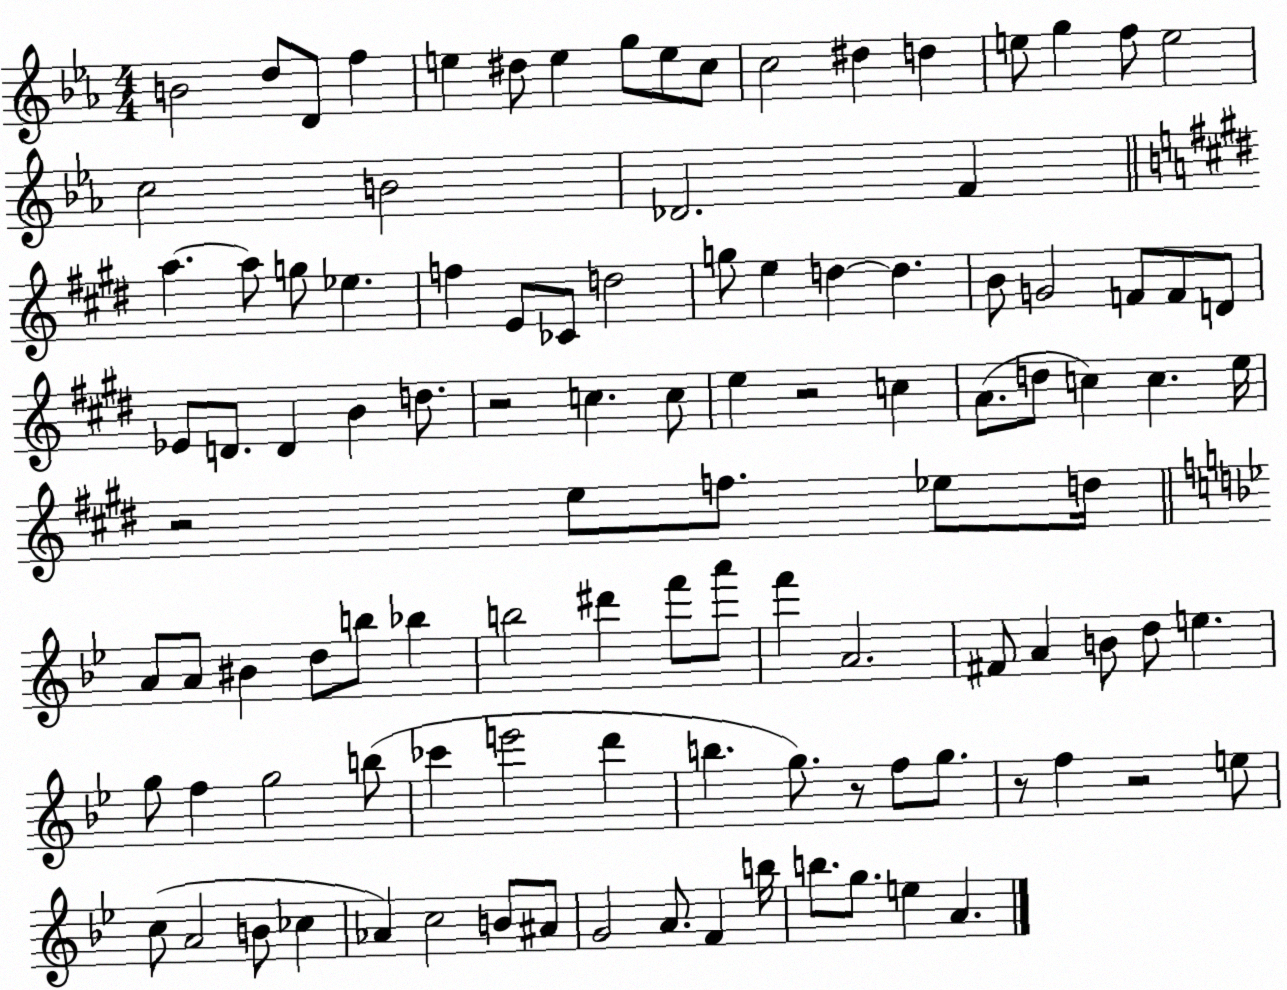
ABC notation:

X:1
T:
M:4/4
L:1/8
K:Eb
=B4 d D f2 | =e2 ^d =e2 g =e c | c4 ^d2 =d2 | =e g2 f =e4 |
c4 =B4 | _D6 F2 ||
K:E
a3- a =g _e3 | =f2 E _C =d4 | =g e2 =d2- =d3 | B =G4 =F =F =D |
_E =D3/2 =D2 B2 =d3/2 | z4 =c3 =c | e2 z4 =c2 | (A3/2 =d =c2) =c3 e/2 |
z4 e =f3/2 _e =d/2 ||
K:Bb
A A ^B2 d =b _b2 | =b4 ^d'2 f' a' | f'2 A6 | ^F A2 =B d =e3 |
g f2 g4 (=b | _c'2 =e'4 d'2 | =b3 g3/2) z f g3/2 | z f2 z4 =e |
(c A4 =B _c2 | _A2) c4 =B ^A | G4 A3/2 F2 =b/2 | =b3/2 g3/2 =e2 A3 |]